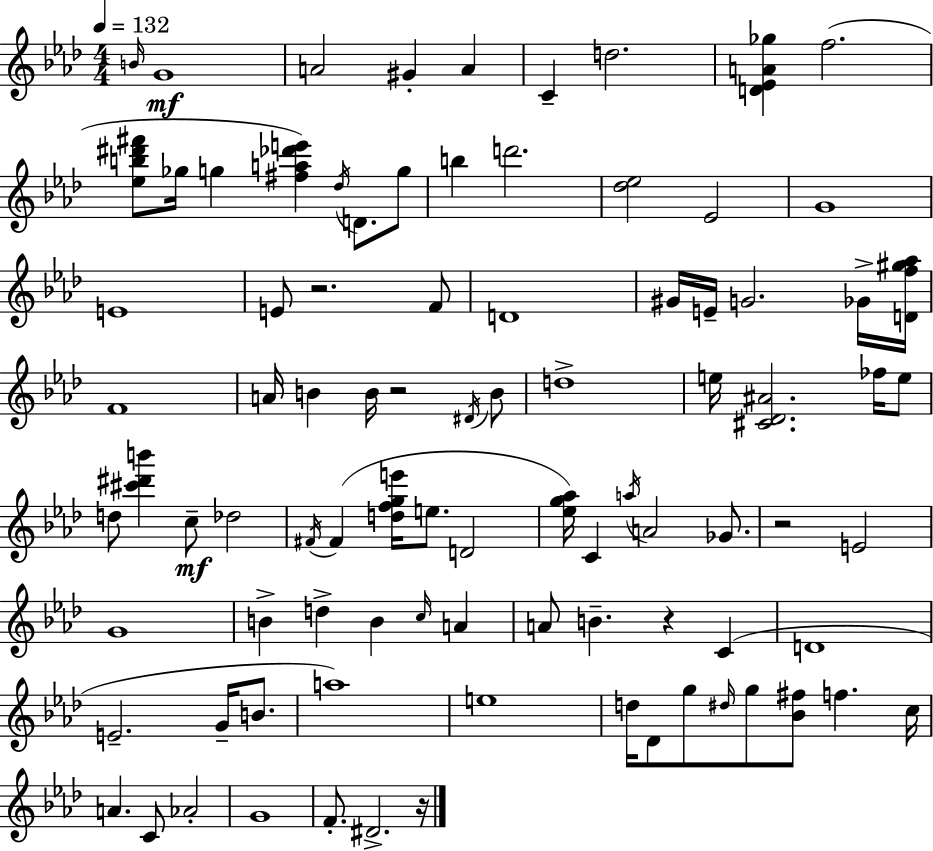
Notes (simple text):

{B4/s} G4/w A4/h G#4/q A4/q C4/q D5/h. [D4,Eb4,A4,Gb5]/q F5/h. [Eb5,B5,D#6,F#6]/e Gb5/s G5/q [F#5,A5,Db6,E6]/q {Db5/s} D4/e. G5/e B5/q D6/h. [Db5,Eb5]/h Eb4/h G4/w E4/w E4/e R/h. F4/e D4/w G#4/s E4/s G4/h. Gb4/s [D4,F5,G#5,Ab5]/s F4/w A4/s B4/q B4/s R/h {D#4/s} B4/e D5/w E5/s [C#4,Db4,A#4]/h. Fb5/s E5/e D5/e [C#6,D#6,B6]/q C5/e Db5/h {F#4/s} F#4/q [D5,F5,G5,E6]/s E5/e. D4/h [Eb5,G5,Ab5]/s C4/q {A5/s} A4/h Gb4/e. R/h E4/h G4/w B4/q D5/q B4/q {C5/s} A4/q A4/e B4/q. R/q C4/q D4/w E4/h. G4/s B4/e. A5/w E5/w D5/s Db4/e G5/e {D#5/s} G5/e [Bb4,F#5]/e F5/q. C5/s A4/q. C4/e Ab4/h G4/w F4/e. D#4/h. R/s